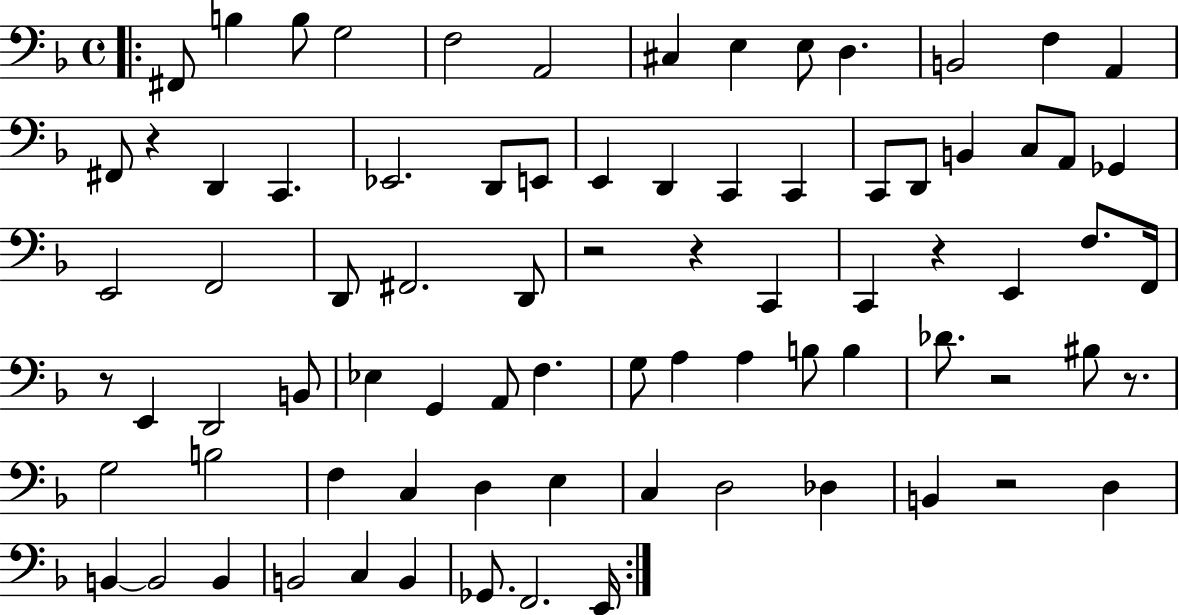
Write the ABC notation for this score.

X:1
T:
M:C
L:1/8
K:F clef=bass
|: ^F,, =B,2 =B, G,4 | F,4 A,,4 | ^C,2 E,2 E, D,3 | =B,,4 F,2 A,,2 |
^F,, z2 D,,2 C,,3 | _E,,6 D,, =E,, | E,,2 D,,2 C,,2 C,,2 | C,, D,, =B,,2 C, A,, _G,,2 |
E,,4 F,,4 | D,, ^F,,6 D,, | z4 z2 C,,2 | C,,2 z2 E,,2 F,3/2 F,,/2 |
z E,,2 D,,4 =B,, | _E,2 G,,2 A,, F,3 | G, A,2 A,2 =B, =B,2 | _D3/2 z4 ^B, z3/2 |
G,4 =B,4 | F,2 C,2 D,2 E,2 | C,2 D,4 _D,2 | =B,,2 z4 D,2 |
=B,,2- =B,,4 =B,,2 | =B,,4 C,2 =B,,2 | _G,,3/2 F,,6 E,,/2 :|